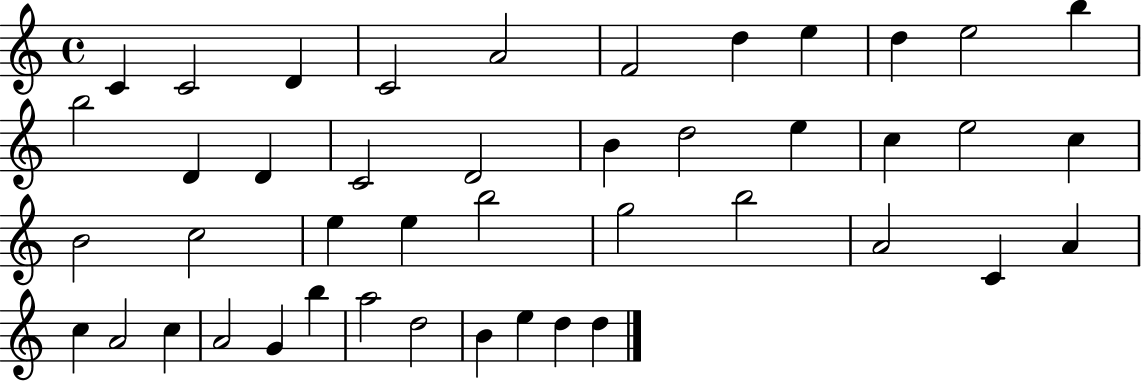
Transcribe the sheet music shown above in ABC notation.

X:1
T:
M:C
L:1/8
K:C
C2 C4 D2 | C4 A4 | F4 d2 e2 | d2 e4 b2 |
b4 D2 D2 | C4 D4 | B2 d4 e2 | c2 e4 c2 |
B4 c4 | e2 e2 b4 | g4 b4 | A4 C2 A2 |
c2 A4 c2 | A4 G2 b2 | a4 d4 | B2 e2 d2 d2 |]